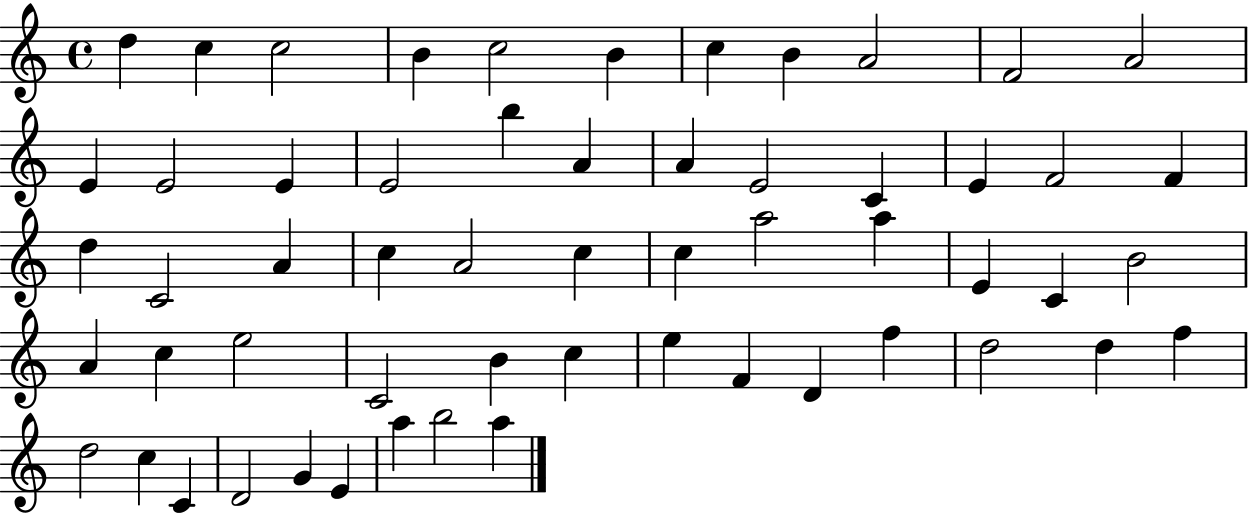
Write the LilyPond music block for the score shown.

{
  \clef treble
  \time 4/4
  \defaultTimeSignature
  \key c \major
  d''4 c''4 c''2 | b'4 c''2 b'4 | c''4 b'4 a'2 | f'2 a'2 | \break e'4 e'2 e'4 | e'2 b''4 a'4 | a'4 e'2 c'4 | e'4 f'2 f'4 | \break d''4 c'2 a'4 | c''4 a'2 c''4 | c''4 a''2 a''4 | e'4 c'4 b'2 | \break a'4 c''4 e''2 | c'2 b'4 c''4 | e''4 f'4 d'4 f''4 | d''2 d''4 f''4 | \break d''2 c''4 c'4 | d'2 g'4 e'4 | a''4 b''2 a''4 | \bar "|."
}